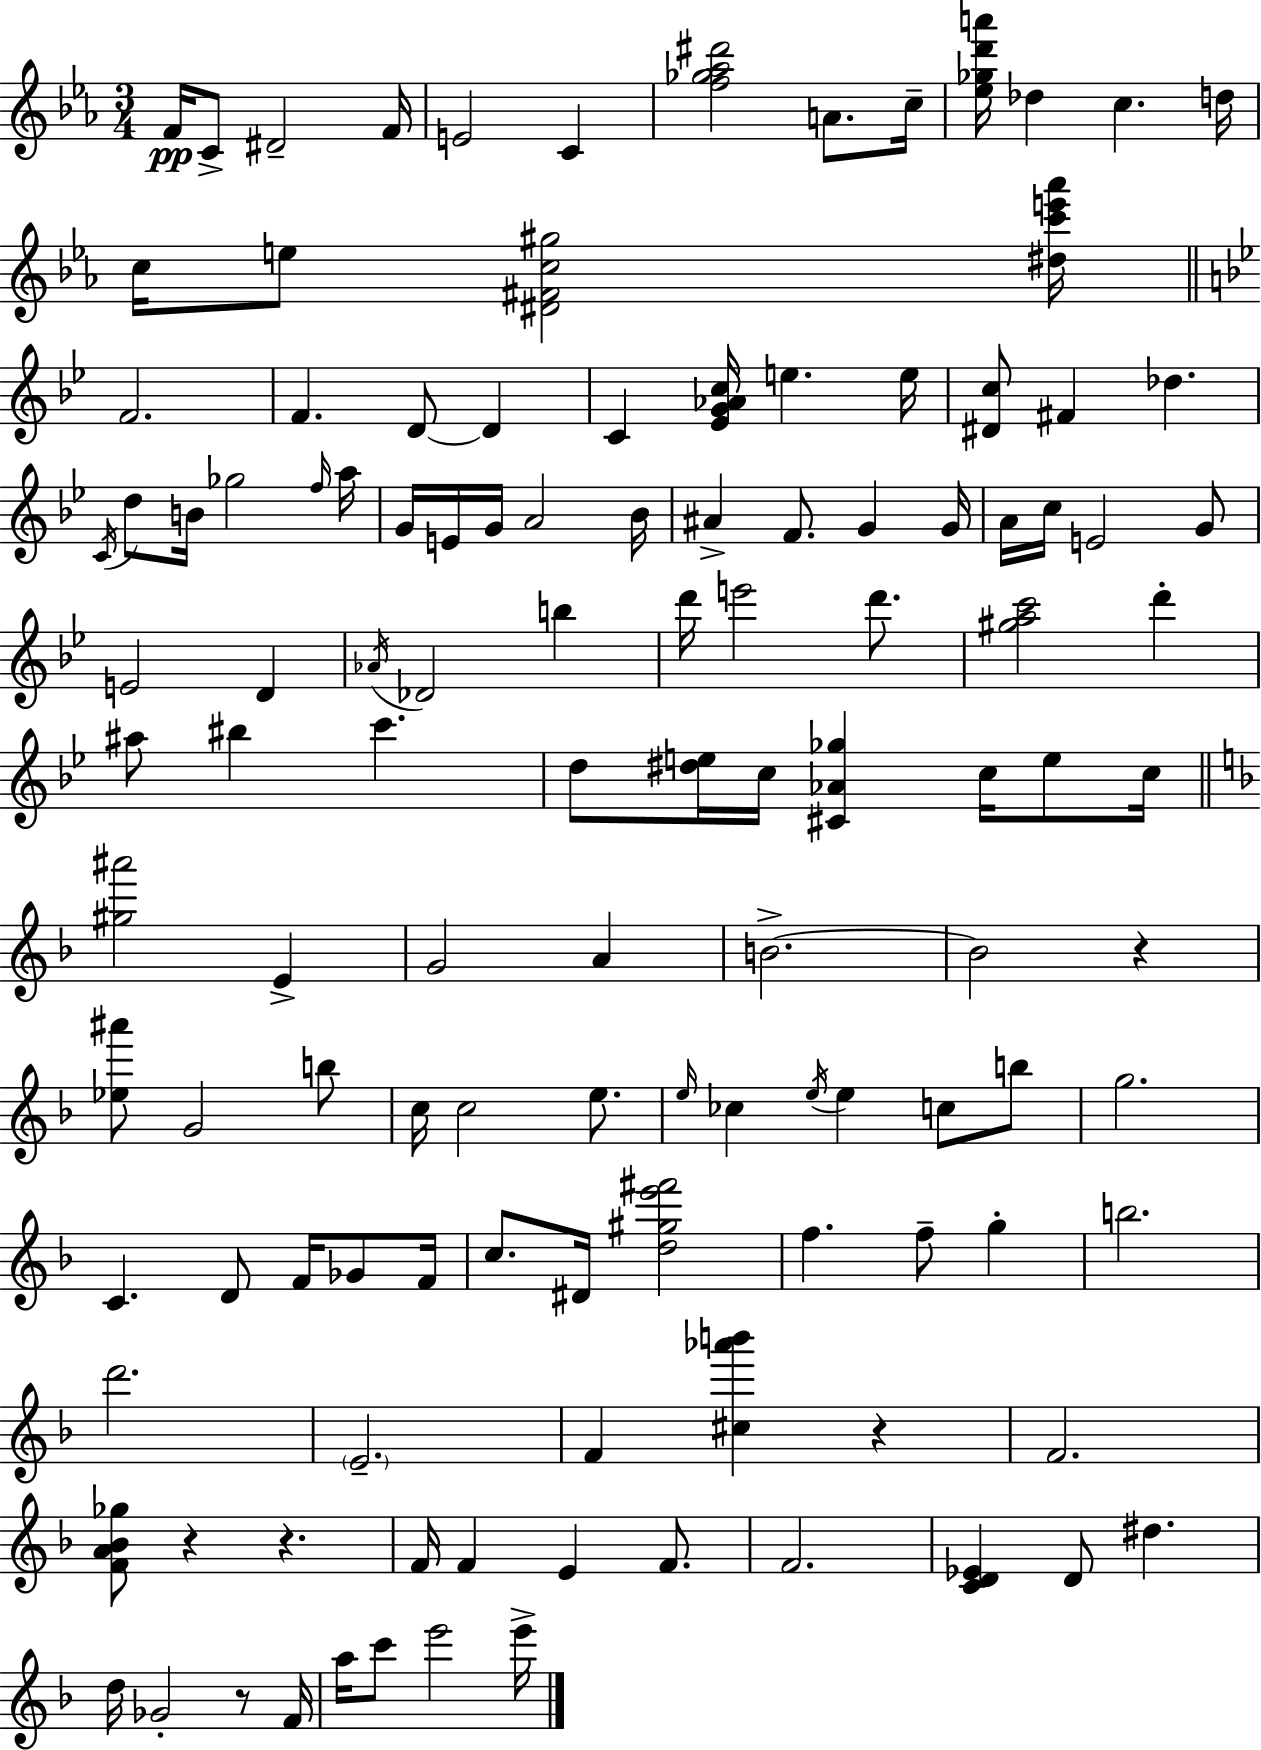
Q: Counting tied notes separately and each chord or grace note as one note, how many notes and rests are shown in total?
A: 124